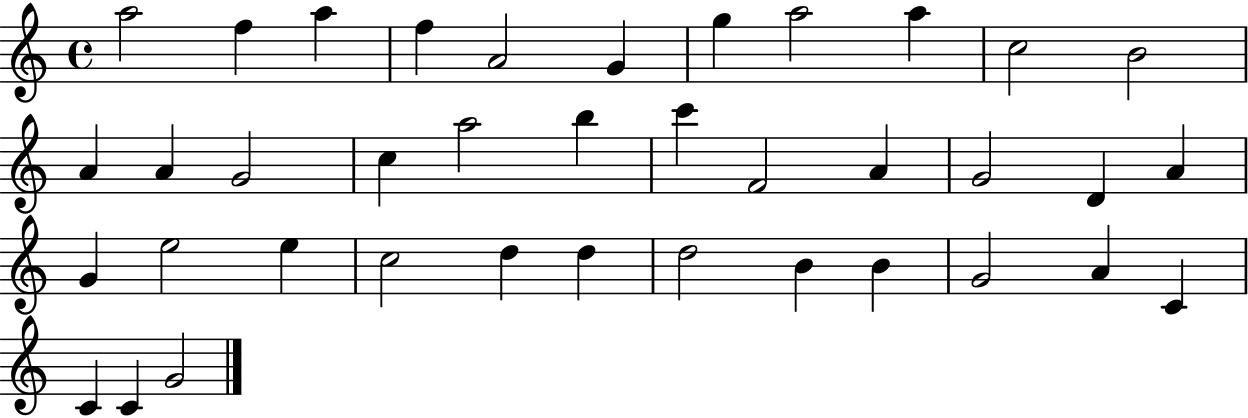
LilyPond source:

{
  \clef treble
  \time 4/4
  \defaultTimeSignature
  \key c \major
  a''2 f''4 a''4 | f''4 a'2 g'4 | g''4 a''2 a''4 | c''2 b'2 | \break a'4 a'4 g'2 | c''4 a''2 b''4 | c'''4 f'2 a'4 | g'2 d'4 a'4 | \break g'4 e''2 e''4 | c''2 d''4 d''4 | d''2 b'4 b'4 | g'2 a'4 c'4 | \break c'4 c'4 g'2 | \bar "|."
}